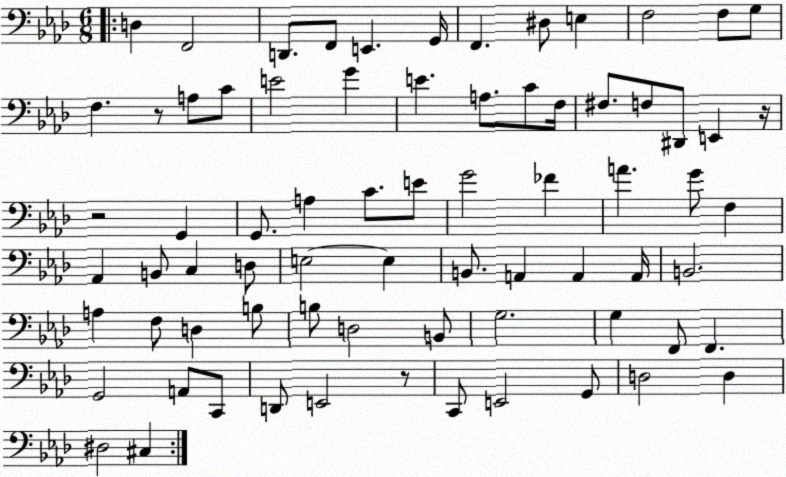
X:1
T:
M:6/8
L:1/8
K:Ab clef=bass
|: =D,2 F,,4 | =D,,3/2 F,, =E,,3 G,,/2 | F,,3 ^D, =E,2 | F,4 F, G, |
F,3 z =A, C | =E4 G2 | =E3 =A,3/2 C F,/2 | ^F,3/2 =F, ^D,, =E,,2 z/2 |
z4 G,,2 | G,,3/2 =A,2 C3/2 =E | G4 _F2 | =A3 G F,2 |
A,,2 =B,, C,2 =D, | =E,4- =E,2 | =B,,3/2 =A,,2 =A,,2 =A,,/2 | =B,,6 |
=A,2 F, =D,2 =B, | =B, =D,4 =B,, | G,6 | G,2 F,, F,,3 |
G,,4 =A,, C,, | =D,, =E,,4 z | C,, =E,,4 G,, | =D,4 =D,2 |
^D,4 ^C,2 :|